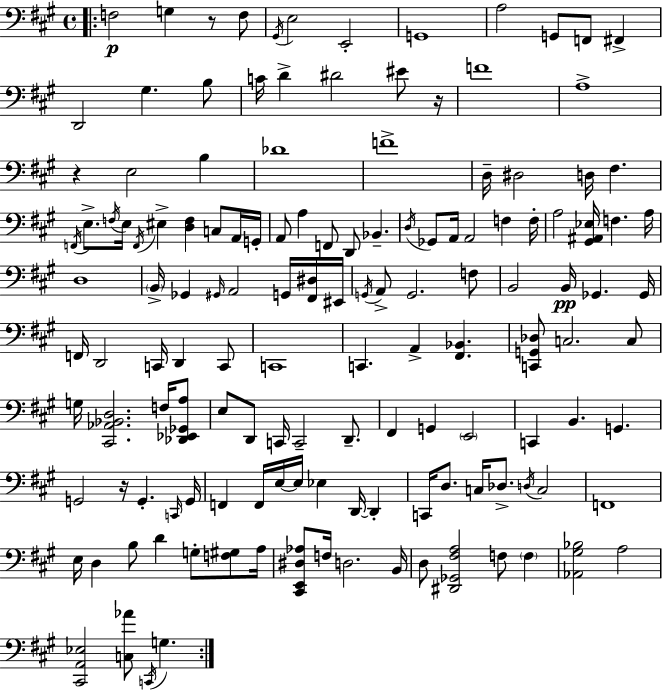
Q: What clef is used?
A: bass